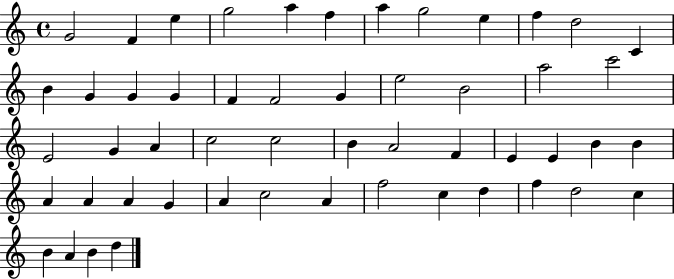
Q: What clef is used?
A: treble